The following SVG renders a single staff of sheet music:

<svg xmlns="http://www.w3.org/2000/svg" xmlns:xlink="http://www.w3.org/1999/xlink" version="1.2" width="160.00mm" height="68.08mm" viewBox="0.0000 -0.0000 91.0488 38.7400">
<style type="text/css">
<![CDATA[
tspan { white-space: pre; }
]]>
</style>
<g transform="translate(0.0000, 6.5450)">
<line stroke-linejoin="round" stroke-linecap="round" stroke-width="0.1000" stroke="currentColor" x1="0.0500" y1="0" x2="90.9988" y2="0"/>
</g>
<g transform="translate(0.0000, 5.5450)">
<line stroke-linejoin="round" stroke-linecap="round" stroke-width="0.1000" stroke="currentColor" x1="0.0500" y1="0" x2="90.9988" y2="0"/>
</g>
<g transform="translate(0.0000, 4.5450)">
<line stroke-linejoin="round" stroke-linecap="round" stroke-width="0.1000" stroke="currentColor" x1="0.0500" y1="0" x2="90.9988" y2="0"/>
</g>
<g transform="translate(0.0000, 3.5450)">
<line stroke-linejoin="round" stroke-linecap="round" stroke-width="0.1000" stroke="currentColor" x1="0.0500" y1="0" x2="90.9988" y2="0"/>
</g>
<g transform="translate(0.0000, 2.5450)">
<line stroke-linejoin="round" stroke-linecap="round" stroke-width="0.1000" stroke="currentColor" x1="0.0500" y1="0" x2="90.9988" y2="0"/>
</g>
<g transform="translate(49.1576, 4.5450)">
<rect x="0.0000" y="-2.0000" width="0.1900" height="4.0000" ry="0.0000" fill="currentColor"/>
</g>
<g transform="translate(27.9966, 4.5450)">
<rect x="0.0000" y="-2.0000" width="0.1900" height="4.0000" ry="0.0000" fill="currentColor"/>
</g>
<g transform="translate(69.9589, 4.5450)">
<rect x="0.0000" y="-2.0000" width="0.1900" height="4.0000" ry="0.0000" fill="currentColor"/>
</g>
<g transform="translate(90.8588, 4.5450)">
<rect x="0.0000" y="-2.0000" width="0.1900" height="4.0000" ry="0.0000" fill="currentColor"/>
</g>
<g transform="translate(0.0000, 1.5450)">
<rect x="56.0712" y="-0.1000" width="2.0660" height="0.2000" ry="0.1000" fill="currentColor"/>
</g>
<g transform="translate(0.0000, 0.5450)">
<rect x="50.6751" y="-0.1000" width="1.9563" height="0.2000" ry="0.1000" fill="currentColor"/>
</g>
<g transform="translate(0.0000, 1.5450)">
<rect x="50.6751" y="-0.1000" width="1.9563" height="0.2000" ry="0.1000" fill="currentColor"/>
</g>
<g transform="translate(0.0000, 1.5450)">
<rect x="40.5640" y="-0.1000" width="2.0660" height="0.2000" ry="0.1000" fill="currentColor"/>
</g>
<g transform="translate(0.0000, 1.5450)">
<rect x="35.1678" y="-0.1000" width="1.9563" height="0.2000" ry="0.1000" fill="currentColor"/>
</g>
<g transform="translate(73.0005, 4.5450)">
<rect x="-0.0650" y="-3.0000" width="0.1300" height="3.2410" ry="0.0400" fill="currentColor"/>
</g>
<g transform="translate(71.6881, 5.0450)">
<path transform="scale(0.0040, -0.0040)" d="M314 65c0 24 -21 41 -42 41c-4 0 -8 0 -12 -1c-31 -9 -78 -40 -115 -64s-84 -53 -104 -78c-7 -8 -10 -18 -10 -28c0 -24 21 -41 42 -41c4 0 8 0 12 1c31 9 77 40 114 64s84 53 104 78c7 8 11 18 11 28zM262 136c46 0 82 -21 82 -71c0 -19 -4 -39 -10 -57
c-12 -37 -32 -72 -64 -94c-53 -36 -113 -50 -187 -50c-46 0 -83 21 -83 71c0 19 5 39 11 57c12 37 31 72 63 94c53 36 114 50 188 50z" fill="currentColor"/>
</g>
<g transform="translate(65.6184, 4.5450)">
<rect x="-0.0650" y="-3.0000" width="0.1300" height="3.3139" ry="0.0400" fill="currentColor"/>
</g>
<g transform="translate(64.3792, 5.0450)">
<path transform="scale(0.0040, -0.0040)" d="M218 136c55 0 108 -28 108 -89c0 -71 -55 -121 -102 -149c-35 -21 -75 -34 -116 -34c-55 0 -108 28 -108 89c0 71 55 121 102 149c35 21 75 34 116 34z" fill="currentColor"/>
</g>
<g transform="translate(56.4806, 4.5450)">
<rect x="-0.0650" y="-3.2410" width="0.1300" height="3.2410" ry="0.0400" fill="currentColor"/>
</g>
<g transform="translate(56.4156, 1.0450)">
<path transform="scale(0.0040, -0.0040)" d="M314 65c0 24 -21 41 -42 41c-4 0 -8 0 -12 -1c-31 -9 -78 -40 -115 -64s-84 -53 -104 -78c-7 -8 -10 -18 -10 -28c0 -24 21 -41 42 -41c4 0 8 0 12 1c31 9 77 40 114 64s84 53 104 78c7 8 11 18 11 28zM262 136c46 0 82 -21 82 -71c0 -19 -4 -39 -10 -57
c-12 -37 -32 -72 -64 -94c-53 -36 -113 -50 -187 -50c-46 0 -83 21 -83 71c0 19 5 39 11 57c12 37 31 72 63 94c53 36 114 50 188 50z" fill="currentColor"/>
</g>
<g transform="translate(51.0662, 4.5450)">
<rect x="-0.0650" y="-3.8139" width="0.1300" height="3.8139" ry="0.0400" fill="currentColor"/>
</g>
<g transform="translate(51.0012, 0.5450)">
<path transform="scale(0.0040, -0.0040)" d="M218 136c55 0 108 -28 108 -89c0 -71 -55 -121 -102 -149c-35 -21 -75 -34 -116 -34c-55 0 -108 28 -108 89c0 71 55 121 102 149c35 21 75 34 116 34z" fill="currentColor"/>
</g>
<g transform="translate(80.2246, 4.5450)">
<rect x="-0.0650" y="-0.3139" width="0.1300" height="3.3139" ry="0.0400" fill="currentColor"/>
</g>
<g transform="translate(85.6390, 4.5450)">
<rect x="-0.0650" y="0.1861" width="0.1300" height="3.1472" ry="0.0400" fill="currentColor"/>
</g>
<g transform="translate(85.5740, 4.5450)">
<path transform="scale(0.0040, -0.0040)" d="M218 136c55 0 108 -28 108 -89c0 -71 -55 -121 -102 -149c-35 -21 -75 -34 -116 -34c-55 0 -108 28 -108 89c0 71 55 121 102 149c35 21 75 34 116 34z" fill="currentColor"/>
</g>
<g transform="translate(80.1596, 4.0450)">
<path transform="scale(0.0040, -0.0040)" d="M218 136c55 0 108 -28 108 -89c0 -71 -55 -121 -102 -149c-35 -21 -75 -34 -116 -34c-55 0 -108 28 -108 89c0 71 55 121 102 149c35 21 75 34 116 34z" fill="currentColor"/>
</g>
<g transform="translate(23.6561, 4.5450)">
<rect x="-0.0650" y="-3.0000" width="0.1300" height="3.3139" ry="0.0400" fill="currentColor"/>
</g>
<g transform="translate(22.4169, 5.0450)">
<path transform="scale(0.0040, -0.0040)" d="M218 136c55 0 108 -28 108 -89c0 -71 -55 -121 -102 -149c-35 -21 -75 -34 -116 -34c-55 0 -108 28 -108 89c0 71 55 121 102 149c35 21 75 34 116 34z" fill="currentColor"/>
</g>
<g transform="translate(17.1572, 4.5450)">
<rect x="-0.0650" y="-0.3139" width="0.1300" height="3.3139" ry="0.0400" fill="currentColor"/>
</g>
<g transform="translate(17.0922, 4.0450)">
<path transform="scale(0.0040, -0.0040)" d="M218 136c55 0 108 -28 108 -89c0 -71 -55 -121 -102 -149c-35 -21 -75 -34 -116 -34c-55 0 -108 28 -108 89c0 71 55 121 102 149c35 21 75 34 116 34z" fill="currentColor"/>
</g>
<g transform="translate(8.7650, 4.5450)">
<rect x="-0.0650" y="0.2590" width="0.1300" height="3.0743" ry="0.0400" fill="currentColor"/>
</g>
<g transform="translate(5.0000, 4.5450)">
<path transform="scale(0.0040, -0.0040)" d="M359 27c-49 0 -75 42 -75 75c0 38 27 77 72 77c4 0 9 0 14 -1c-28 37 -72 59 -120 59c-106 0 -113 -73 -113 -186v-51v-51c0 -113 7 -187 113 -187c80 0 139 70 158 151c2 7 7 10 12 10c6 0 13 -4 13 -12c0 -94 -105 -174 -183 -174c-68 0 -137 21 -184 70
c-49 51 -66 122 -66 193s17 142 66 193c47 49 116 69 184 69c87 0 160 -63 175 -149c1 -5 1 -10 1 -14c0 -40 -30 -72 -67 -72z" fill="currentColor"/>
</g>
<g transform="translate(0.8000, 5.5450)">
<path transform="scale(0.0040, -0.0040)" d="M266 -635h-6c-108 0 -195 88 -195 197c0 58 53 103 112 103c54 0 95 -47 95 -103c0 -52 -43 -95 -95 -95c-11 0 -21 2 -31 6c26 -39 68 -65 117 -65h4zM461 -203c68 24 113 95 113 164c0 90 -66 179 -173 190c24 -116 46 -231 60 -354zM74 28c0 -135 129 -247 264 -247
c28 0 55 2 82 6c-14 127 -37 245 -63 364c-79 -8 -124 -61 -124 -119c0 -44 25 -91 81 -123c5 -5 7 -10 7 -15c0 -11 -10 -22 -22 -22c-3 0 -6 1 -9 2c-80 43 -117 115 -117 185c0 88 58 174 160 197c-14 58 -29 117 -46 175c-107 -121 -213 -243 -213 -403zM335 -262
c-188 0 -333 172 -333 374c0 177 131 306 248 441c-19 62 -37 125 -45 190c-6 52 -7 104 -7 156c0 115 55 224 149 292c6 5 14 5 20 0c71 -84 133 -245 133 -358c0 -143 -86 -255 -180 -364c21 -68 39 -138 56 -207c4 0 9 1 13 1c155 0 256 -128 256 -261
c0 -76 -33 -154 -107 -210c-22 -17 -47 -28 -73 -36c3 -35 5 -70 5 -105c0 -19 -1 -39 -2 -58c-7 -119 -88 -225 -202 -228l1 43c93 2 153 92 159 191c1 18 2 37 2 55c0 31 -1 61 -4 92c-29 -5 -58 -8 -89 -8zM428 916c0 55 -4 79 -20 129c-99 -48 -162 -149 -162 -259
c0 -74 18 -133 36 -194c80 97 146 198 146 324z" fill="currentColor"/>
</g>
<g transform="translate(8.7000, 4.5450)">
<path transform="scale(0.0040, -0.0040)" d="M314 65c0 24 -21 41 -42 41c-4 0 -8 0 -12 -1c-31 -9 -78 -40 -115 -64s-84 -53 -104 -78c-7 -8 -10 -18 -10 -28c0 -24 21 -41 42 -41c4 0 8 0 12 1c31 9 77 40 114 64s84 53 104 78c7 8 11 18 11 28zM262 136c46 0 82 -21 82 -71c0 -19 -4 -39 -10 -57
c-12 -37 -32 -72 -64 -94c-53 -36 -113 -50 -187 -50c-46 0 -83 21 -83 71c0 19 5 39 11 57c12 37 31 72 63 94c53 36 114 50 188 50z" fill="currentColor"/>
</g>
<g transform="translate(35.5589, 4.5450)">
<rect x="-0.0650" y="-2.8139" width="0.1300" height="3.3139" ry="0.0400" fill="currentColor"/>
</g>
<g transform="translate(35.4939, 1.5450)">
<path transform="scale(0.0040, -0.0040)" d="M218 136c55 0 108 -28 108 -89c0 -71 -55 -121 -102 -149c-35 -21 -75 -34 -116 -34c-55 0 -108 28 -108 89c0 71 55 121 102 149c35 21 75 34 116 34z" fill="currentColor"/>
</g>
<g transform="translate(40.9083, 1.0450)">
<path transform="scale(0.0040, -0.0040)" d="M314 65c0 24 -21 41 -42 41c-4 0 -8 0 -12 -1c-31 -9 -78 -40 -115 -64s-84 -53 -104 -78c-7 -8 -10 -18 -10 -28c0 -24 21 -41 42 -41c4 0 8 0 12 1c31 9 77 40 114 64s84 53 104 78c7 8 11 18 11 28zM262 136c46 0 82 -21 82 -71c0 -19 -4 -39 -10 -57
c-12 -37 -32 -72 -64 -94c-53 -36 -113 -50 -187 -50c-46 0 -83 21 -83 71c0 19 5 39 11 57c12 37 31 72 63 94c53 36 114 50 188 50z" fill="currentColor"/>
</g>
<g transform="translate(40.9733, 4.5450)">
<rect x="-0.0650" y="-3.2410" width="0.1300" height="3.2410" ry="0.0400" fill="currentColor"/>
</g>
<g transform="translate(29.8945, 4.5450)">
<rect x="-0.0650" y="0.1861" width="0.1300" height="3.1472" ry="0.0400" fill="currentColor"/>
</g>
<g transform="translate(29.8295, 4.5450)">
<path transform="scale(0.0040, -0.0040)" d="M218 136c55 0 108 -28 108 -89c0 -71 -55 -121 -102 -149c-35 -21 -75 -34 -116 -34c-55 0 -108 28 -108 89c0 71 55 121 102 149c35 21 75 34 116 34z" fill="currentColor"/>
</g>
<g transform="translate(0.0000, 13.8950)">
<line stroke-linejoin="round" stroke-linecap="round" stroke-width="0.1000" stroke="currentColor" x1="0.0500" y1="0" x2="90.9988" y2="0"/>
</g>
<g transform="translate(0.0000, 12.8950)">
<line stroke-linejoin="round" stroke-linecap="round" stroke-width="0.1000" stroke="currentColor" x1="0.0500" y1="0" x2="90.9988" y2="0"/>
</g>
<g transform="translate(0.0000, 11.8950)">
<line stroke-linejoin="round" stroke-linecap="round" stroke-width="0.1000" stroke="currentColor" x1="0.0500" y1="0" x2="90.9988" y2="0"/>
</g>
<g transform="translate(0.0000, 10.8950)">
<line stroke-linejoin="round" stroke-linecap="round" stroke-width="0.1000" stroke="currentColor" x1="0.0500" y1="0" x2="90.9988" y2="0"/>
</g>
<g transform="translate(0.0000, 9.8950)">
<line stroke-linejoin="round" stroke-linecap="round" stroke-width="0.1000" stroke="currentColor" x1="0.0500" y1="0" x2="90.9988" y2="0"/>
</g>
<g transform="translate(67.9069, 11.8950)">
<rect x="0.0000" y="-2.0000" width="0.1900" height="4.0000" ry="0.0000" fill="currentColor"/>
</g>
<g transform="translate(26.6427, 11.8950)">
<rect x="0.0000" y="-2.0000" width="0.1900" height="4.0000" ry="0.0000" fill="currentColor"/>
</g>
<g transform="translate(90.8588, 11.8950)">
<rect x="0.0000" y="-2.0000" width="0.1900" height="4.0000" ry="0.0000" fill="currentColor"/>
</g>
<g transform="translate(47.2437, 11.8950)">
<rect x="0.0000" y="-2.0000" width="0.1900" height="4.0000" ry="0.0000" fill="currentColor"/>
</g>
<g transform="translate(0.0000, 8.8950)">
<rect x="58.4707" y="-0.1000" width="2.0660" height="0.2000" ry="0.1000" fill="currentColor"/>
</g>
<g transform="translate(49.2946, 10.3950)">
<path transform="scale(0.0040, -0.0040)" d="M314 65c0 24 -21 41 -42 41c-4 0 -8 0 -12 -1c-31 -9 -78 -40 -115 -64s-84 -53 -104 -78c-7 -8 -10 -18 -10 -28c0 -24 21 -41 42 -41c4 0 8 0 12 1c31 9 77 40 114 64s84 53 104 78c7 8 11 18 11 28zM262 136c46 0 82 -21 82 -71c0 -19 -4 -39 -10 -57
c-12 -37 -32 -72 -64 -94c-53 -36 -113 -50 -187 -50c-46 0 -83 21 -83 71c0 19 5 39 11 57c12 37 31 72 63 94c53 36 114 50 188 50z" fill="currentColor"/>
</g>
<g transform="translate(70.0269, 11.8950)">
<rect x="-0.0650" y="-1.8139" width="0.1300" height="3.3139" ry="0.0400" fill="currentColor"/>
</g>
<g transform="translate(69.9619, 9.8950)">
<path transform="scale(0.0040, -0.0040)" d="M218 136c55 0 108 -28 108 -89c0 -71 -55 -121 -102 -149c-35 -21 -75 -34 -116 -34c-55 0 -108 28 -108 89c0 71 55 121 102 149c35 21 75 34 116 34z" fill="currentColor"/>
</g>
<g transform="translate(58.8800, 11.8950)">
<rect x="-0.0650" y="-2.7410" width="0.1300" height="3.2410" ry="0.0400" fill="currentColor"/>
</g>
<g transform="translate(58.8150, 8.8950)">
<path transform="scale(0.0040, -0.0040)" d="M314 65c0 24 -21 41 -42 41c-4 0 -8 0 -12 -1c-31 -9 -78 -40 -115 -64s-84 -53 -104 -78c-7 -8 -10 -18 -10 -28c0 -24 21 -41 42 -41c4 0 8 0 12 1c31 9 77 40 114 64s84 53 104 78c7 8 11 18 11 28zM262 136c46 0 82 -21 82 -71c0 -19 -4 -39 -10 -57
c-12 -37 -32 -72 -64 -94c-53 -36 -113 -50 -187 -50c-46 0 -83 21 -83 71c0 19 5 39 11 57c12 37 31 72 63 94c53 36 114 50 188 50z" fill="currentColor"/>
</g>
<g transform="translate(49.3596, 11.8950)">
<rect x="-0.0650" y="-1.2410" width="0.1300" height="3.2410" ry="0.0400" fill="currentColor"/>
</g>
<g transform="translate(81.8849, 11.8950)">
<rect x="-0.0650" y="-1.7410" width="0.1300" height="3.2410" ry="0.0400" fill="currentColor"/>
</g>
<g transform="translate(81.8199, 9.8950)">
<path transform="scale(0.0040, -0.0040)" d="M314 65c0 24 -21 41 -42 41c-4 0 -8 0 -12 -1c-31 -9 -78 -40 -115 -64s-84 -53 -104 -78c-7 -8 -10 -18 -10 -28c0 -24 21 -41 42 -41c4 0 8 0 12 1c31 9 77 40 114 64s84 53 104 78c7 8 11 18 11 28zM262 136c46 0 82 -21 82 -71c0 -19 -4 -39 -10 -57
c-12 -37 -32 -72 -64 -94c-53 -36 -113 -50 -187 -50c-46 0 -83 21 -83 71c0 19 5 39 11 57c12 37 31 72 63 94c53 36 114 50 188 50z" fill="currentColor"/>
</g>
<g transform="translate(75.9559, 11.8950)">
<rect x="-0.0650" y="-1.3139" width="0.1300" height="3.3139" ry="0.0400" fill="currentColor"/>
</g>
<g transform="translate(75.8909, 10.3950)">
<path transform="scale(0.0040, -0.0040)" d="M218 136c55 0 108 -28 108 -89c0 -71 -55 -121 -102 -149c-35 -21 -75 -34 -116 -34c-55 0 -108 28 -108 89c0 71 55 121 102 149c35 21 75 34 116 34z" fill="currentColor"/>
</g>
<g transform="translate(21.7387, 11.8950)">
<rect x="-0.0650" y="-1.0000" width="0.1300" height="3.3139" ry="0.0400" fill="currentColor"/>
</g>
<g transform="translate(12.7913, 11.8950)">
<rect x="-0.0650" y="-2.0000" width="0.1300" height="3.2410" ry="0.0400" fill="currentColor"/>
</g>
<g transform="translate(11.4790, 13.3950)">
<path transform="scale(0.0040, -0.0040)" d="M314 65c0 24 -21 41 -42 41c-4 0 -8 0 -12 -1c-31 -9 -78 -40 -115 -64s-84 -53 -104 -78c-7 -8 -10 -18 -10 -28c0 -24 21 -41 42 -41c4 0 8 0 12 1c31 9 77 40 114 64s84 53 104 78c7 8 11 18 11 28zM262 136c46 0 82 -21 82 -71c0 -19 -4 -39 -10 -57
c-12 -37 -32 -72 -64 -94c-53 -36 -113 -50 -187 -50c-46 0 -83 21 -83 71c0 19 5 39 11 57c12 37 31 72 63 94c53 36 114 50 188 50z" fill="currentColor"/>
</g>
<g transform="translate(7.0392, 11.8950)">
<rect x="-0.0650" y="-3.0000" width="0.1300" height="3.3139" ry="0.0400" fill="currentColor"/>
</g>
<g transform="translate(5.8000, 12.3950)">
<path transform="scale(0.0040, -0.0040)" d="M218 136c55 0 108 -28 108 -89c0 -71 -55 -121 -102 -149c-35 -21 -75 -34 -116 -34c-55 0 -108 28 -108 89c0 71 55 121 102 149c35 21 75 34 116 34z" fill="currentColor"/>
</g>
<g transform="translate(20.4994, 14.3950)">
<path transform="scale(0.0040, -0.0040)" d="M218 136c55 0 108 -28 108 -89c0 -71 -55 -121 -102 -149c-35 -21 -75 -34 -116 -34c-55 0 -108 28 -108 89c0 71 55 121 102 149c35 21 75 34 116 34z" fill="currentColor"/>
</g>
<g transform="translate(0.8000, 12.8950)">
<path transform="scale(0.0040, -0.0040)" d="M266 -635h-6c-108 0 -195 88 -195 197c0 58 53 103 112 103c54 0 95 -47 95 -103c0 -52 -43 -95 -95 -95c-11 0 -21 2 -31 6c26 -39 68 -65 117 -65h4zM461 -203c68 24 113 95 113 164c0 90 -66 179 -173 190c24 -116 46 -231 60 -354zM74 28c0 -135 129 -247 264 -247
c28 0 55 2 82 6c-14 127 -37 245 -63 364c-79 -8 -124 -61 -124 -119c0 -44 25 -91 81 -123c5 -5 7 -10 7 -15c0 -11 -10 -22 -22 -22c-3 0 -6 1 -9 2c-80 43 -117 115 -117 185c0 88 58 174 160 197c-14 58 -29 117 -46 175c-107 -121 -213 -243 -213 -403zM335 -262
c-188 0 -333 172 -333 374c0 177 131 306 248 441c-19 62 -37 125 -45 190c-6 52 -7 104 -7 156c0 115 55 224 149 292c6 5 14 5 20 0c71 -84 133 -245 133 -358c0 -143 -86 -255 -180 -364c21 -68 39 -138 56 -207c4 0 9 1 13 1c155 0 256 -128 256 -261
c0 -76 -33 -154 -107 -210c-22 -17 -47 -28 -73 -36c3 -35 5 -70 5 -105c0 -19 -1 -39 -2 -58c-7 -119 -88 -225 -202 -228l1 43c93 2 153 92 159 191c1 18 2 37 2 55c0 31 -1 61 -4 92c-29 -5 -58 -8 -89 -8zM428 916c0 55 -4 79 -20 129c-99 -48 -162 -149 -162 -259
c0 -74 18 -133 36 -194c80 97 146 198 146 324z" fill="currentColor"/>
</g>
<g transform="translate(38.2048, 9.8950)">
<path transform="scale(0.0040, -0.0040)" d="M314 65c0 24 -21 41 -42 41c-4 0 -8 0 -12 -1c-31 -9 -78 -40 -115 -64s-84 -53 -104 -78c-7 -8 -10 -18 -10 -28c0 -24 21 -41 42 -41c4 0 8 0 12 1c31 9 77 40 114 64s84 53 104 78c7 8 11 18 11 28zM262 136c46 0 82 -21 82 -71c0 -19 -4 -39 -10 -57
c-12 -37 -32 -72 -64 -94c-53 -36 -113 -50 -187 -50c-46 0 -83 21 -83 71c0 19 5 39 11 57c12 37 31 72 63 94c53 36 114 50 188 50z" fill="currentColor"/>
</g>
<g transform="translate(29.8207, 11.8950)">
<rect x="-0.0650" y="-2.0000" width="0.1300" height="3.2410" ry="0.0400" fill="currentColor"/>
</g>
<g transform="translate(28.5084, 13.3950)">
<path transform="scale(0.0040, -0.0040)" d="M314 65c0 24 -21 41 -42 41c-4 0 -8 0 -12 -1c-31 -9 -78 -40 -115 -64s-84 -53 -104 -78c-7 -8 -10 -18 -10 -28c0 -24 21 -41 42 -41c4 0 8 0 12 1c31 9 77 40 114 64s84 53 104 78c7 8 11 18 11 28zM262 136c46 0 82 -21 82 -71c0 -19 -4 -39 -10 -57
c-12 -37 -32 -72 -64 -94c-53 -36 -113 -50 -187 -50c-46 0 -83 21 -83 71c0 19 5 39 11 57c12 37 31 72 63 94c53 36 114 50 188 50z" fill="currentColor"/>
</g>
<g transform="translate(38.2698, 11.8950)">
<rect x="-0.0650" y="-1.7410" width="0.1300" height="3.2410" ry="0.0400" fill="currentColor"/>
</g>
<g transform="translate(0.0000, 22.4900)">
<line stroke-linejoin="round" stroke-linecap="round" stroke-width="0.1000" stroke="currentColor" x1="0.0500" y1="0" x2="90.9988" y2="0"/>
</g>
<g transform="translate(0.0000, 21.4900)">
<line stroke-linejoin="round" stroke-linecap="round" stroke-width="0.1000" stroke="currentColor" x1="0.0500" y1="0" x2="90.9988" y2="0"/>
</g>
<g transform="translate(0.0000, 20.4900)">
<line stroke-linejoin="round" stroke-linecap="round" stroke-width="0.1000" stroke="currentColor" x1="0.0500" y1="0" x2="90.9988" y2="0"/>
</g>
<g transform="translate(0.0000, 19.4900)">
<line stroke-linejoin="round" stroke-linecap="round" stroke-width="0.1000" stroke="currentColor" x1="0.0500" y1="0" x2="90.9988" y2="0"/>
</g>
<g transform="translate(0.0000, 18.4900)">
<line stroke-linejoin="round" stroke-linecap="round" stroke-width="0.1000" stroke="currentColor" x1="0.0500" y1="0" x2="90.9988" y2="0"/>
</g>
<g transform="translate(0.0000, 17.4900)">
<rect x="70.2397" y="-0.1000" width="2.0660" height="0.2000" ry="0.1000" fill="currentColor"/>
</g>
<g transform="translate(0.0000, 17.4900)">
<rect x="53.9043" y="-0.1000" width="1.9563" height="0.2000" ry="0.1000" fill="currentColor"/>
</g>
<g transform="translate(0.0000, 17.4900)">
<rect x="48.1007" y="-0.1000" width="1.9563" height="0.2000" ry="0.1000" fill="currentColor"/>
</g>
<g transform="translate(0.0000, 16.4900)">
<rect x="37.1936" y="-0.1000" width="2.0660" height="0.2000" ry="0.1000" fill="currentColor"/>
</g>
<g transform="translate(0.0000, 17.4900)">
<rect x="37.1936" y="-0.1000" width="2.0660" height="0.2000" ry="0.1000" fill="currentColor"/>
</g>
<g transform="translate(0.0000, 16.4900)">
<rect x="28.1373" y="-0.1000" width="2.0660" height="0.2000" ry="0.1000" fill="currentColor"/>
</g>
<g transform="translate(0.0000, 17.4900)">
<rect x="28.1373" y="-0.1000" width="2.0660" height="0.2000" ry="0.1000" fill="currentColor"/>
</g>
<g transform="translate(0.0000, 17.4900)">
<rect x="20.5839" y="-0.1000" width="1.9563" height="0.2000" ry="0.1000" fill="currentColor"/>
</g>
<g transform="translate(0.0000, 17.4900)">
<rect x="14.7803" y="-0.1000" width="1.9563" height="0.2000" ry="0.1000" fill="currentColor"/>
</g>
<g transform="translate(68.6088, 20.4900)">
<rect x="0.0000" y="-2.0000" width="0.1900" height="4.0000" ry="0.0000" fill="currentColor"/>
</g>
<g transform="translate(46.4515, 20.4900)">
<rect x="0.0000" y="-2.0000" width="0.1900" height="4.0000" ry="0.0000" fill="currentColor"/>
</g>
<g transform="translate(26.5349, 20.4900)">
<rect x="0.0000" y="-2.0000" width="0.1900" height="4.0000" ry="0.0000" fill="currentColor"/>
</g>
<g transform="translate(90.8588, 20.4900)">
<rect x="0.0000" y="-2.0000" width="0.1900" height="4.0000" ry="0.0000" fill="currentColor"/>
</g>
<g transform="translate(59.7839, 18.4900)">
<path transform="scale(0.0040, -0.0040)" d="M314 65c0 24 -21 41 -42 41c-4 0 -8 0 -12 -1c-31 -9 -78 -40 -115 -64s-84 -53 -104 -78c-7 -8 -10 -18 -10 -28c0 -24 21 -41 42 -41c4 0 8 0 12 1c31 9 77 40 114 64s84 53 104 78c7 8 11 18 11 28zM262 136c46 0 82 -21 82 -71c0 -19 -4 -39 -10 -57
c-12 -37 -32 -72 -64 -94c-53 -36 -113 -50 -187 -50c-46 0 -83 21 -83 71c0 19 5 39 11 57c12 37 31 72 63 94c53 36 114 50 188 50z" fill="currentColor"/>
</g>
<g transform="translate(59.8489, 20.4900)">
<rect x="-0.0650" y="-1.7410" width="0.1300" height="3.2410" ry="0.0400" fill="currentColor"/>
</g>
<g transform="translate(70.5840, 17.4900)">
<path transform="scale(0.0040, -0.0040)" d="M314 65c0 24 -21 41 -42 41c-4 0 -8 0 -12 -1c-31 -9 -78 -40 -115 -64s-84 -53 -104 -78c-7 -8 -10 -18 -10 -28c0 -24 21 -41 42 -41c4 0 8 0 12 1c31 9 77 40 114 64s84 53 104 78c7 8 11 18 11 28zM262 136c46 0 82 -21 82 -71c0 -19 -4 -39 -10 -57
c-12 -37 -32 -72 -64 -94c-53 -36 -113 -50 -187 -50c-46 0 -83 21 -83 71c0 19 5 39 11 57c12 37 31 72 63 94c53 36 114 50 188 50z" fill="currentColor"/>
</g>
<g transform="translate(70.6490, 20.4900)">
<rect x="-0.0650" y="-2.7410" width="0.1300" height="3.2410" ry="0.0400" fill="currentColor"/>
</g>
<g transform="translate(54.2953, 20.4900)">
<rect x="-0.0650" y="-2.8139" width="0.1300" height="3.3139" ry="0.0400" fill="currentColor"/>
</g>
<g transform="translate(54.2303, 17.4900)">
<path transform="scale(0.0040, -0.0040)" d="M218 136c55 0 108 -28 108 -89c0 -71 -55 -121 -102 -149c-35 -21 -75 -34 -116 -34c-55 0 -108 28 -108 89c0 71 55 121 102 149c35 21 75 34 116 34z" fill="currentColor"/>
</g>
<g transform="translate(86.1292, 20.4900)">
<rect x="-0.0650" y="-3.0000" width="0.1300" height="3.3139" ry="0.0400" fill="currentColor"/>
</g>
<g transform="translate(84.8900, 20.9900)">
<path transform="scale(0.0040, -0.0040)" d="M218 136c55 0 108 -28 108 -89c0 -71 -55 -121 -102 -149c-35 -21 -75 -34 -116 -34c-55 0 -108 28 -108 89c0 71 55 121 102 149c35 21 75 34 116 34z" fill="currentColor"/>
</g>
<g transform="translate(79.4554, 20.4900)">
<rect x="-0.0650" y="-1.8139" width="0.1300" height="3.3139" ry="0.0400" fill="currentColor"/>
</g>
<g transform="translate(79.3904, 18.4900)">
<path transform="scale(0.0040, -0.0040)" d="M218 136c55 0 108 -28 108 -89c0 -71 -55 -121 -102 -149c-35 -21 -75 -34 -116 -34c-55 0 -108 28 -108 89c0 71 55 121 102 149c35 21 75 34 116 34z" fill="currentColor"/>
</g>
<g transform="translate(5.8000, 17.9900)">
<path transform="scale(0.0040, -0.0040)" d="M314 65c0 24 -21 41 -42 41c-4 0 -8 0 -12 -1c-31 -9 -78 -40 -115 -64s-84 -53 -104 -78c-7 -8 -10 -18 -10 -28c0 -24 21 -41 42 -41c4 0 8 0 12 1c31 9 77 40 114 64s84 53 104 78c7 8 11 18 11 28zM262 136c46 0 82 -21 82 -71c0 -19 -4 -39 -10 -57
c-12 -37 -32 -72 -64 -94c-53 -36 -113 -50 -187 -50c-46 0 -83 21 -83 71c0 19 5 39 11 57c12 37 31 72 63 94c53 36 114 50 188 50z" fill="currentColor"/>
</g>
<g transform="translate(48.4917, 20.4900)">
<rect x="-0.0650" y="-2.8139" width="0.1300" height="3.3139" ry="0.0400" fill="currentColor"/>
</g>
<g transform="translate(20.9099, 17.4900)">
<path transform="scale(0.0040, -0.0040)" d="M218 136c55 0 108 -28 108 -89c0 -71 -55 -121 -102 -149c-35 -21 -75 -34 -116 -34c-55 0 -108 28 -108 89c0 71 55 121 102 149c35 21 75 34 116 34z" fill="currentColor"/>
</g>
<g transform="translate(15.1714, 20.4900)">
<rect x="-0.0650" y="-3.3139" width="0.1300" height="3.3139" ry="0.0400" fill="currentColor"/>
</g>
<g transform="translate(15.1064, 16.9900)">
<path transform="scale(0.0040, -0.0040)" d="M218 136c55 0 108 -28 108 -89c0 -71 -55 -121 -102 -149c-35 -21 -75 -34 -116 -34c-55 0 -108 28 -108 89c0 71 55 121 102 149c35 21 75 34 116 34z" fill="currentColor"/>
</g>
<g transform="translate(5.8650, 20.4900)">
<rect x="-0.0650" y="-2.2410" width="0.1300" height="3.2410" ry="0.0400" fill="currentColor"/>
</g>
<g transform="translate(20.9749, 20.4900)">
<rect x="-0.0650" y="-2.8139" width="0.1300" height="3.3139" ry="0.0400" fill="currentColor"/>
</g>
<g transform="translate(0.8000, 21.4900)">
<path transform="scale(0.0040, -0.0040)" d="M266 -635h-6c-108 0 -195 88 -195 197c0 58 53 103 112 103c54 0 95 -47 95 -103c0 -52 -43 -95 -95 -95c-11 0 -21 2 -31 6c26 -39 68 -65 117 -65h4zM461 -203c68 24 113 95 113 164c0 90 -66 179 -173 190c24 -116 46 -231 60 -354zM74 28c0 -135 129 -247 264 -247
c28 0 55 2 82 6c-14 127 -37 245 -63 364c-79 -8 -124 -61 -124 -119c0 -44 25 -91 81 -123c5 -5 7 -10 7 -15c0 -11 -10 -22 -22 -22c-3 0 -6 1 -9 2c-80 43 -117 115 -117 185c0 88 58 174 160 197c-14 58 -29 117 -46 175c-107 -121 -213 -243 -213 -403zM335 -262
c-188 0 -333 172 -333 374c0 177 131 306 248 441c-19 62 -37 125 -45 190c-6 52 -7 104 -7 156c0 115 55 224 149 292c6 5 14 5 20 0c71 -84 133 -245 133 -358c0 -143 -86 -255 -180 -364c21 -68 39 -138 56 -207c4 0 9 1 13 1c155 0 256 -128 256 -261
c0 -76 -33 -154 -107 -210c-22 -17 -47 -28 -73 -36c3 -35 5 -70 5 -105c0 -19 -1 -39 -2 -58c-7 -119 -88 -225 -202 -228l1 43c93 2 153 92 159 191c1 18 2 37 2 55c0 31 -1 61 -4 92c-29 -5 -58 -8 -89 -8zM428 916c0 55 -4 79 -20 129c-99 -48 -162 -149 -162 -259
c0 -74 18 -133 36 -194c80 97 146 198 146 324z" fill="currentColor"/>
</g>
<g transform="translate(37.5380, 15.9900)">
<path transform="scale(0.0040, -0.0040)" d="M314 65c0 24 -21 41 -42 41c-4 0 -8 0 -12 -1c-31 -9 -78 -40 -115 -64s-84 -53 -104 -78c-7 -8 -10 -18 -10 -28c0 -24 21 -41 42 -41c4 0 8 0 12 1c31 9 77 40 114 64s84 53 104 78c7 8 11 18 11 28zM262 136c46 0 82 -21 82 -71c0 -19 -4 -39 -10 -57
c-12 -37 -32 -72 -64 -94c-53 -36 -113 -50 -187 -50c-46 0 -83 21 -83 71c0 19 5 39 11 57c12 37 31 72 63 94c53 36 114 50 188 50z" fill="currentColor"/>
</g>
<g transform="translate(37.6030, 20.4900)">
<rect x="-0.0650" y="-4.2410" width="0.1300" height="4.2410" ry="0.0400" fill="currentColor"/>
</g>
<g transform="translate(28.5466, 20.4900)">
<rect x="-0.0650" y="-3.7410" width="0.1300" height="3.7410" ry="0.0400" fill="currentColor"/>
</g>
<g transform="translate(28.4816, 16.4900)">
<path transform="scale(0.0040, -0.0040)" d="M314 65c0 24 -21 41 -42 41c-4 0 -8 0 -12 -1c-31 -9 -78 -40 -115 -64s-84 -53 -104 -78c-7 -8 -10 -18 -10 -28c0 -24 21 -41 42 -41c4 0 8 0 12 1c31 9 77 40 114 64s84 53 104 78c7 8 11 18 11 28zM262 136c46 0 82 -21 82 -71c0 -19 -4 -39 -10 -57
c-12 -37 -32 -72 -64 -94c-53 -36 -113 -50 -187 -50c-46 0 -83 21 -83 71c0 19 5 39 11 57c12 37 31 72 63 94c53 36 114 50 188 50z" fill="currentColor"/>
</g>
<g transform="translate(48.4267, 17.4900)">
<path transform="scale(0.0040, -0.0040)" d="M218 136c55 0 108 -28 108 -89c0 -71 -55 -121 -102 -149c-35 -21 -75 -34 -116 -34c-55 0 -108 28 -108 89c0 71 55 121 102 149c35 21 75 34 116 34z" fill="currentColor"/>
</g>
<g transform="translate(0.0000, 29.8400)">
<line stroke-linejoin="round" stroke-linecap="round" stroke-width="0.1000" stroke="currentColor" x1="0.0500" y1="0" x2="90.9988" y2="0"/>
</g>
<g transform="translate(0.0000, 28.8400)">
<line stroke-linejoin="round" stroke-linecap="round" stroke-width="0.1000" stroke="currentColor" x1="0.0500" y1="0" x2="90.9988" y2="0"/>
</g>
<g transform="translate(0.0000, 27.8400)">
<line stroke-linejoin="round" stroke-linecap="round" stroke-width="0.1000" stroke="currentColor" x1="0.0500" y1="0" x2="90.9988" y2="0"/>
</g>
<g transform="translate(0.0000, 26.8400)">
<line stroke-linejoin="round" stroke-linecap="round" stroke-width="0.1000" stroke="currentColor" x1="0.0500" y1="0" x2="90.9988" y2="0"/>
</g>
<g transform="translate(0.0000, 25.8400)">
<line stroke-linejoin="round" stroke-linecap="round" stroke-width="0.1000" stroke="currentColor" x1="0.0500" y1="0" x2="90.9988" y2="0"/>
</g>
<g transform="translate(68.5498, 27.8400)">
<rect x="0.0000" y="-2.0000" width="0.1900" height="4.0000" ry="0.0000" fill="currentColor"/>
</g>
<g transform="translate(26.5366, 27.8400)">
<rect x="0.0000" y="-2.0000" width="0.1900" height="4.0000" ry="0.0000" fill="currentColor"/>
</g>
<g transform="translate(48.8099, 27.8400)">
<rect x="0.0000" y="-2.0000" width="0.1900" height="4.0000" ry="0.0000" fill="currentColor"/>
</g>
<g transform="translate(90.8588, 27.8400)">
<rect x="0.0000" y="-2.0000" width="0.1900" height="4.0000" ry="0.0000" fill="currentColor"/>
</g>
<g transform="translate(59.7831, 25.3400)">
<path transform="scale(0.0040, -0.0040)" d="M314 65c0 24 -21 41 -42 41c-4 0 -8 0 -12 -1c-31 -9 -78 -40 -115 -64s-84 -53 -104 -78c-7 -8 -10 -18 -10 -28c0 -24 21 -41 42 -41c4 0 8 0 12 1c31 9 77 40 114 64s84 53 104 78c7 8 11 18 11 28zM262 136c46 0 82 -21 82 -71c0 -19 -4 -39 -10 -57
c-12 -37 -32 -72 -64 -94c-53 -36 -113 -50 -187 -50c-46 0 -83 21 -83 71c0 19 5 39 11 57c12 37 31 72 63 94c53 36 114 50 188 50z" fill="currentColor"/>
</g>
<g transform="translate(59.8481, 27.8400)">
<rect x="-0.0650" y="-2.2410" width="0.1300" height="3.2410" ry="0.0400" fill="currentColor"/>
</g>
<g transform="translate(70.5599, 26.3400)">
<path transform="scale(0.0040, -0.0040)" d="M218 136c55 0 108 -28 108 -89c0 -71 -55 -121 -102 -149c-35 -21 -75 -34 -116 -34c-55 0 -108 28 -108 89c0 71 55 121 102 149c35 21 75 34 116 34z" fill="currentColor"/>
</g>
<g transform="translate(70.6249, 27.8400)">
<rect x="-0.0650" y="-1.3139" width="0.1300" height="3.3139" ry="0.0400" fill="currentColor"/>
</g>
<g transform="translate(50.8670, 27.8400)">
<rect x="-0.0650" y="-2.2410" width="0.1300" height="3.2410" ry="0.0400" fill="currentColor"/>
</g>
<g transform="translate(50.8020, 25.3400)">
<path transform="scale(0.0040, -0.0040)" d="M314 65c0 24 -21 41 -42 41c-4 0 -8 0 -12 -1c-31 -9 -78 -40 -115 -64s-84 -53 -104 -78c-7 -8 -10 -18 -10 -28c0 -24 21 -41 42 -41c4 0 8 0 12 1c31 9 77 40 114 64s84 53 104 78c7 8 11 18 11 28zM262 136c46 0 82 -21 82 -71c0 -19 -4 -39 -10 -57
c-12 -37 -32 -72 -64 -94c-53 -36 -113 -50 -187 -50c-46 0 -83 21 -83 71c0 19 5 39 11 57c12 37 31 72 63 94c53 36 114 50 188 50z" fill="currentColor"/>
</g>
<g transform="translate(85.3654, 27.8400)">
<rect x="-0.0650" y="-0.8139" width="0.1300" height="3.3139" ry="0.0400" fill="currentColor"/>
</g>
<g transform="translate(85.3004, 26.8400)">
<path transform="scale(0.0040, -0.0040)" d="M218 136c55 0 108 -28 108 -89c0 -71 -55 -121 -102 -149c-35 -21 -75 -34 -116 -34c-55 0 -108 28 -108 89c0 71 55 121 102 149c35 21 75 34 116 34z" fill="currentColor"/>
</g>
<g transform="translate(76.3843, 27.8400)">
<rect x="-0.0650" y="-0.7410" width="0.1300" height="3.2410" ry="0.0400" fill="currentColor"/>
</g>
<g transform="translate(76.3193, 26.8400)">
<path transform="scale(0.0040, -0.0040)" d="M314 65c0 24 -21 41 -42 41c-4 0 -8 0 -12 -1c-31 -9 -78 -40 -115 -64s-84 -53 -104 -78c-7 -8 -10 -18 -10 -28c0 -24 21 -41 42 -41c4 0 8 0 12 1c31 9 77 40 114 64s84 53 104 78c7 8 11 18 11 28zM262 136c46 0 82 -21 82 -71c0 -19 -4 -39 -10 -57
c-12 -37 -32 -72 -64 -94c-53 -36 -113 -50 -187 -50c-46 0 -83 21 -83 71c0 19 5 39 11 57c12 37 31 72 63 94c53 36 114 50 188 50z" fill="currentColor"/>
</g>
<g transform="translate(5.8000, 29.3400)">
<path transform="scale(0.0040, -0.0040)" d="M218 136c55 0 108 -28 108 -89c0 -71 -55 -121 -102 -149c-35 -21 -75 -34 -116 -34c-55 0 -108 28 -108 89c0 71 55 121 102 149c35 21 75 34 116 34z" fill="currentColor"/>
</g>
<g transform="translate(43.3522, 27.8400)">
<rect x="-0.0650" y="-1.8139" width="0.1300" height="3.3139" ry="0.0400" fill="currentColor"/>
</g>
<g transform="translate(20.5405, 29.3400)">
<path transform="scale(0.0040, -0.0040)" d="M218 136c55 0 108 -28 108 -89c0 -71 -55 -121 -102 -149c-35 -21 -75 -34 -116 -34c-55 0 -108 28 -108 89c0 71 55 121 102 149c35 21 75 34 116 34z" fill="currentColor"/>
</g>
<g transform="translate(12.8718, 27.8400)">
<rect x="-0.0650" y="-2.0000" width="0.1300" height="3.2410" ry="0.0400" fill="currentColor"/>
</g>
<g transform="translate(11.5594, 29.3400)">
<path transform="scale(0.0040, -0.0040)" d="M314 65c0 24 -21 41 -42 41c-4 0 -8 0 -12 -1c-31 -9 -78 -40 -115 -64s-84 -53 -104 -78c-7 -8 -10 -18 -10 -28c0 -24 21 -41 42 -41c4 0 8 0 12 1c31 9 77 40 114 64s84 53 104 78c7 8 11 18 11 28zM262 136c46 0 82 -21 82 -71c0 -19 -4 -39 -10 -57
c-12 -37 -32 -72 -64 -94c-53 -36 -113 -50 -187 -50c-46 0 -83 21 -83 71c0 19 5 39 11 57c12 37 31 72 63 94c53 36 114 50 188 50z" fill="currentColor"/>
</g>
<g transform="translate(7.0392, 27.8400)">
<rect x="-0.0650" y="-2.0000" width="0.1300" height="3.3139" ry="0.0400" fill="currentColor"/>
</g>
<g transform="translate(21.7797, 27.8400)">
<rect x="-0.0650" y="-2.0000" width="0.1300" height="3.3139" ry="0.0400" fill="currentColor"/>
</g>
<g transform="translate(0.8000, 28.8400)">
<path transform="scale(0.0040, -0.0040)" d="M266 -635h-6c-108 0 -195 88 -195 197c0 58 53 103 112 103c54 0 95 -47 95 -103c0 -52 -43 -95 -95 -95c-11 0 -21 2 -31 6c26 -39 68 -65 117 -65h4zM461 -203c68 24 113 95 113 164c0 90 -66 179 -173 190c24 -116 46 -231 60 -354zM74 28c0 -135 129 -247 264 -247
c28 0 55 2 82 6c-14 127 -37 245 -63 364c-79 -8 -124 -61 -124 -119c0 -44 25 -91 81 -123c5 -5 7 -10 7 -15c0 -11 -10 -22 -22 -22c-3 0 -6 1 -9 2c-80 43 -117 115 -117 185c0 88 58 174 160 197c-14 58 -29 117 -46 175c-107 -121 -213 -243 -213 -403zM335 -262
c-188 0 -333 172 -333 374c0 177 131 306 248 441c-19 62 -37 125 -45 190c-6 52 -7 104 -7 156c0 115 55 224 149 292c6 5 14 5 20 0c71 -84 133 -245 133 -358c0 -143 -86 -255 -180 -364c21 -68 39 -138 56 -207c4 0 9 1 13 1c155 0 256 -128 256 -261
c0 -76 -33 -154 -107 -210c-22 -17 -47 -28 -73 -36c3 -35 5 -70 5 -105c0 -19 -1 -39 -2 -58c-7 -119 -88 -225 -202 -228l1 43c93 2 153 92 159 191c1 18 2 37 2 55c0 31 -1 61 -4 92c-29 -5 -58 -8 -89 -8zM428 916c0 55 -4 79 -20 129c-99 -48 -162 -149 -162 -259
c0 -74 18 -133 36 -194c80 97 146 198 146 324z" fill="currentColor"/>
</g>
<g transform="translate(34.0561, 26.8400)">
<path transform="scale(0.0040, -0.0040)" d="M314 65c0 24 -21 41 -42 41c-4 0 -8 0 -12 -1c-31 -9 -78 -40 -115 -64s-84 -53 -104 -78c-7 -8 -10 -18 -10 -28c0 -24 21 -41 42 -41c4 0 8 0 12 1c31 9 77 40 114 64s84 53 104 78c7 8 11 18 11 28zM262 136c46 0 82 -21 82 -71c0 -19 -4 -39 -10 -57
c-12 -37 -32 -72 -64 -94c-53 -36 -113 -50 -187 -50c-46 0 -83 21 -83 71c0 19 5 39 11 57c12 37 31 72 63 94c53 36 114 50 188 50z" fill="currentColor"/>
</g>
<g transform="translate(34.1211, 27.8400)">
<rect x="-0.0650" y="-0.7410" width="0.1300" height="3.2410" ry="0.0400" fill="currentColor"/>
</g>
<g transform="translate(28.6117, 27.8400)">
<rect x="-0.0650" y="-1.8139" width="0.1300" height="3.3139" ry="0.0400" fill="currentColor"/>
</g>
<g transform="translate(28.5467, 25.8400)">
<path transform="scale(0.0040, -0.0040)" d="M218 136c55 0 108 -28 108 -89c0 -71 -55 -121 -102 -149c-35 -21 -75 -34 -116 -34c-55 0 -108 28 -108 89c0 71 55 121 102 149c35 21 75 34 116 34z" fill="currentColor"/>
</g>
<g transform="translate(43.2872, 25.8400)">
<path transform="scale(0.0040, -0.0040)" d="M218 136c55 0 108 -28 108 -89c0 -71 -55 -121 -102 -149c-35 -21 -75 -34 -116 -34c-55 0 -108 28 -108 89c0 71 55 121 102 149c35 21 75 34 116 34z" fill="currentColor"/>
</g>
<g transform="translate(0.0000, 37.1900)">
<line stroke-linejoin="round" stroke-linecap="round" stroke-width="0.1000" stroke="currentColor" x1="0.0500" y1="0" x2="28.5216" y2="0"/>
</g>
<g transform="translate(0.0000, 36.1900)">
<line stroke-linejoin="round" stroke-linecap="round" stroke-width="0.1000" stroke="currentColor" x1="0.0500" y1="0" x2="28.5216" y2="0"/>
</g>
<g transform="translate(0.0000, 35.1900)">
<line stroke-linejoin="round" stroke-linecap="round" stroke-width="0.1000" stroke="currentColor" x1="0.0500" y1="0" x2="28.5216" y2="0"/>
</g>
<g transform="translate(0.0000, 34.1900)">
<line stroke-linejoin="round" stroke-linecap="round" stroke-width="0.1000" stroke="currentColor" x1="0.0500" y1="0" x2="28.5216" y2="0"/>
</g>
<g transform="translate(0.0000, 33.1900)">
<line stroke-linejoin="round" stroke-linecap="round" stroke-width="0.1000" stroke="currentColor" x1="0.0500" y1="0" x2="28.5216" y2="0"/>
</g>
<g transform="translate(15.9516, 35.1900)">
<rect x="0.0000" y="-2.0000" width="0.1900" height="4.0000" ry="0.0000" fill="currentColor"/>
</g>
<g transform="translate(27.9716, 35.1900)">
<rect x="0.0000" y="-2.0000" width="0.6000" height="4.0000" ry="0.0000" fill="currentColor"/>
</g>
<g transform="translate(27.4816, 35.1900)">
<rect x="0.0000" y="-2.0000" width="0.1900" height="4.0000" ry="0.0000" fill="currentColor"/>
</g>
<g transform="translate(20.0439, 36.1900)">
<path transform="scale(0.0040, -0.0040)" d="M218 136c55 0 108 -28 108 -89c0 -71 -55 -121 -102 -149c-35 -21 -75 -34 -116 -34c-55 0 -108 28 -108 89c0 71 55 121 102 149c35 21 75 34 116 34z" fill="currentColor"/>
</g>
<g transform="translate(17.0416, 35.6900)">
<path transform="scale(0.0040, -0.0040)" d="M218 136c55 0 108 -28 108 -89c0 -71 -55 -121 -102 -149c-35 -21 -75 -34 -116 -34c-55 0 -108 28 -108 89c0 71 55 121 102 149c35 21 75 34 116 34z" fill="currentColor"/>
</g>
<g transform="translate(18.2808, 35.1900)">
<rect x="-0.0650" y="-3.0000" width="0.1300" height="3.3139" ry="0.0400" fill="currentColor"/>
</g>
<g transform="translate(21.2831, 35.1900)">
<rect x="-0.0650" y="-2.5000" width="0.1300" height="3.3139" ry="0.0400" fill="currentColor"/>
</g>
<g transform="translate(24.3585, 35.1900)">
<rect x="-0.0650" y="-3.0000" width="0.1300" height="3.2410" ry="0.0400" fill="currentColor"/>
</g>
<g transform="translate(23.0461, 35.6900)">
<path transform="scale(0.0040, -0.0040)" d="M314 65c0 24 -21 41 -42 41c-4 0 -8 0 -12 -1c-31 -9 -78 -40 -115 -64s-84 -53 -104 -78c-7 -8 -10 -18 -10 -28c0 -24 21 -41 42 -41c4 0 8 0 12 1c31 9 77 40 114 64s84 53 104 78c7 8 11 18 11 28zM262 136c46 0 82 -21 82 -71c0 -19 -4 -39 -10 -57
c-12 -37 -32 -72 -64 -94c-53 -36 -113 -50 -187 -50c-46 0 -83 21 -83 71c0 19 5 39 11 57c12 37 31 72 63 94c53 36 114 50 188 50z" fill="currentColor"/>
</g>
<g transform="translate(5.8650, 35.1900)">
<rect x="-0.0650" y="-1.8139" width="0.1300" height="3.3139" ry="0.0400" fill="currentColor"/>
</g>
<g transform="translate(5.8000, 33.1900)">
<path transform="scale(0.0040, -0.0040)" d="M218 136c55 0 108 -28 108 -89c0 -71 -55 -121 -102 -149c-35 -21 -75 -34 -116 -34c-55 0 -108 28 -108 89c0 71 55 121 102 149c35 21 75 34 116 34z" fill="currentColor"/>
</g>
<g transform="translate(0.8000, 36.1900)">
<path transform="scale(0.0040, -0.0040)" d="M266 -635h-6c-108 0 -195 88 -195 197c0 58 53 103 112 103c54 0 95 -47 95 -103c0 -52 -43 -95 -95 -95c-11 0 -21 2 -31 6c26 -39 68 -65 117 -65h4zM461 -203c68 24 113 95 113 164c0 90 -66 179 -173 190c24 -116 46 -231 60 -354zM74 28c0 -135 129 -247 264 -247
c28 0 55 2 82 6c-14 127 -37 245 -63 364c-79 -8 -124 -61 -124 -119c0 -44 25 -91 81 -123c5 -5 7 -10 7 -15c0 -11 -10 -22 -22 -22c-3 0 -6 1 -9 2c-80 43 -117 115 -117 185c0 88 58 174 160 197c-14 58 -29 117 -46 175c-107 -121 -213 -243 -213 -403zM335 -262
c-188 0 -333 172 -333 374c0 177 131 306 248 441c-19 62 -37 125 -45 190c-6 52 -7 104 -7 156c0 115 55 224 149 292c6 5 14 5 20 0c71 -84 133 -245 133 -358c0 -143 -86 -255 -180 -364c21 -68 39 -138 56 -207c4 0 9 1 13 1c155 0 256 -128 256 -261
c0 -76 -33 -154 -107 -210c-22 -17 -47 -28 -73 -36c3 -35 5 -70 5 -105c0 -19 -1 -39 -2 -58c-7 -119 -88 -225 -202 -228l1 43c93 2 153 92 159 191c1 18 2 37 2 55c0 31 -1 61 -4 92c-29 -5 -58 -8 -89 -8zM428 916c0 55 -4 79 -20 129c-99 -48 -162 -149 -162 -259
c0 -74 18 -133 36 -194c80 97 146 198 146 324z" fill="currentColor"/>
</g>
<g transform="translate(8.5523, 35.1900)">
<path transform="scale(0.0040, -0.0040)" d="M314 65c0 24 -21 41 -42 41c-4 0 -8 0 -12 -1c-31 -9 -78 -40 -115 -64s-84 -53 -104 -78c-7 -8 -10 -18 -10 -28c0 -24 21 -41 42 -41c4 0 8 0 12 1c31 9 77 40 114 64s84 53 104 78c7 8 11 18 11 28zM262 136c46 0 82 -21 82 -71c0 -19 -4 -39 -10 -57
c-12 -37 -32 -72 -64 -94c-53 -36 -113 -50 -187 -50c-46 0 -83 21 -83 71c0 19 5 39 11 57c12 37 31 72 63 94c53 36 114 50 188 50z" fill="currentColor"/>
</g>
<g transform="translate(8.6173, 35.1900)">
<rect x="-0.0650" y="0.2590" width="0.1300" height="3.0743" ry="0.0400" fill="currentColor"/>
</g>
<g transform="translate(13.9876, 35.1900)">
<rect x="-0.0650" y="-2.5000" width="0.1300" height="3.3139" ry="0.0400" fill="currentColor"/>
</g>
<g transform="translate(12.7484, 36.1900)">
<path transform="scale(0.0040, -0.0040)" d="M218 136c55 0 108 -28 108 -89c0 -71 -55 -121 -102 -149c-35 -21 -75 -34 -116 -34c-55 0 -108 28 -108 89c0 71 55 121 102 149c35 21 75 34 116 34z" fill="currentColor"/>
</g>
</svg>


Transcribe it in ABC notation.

X:1
T:
M:C
L:1/8
K:C
B4 c2 A2 | B2 a2 b4 | c'2 b4 A2 | A4 c2 B2 |
A2 F4 D2 | F4 f4 | e4 a4 | f2 e2 f4 |
g4 b2 a2 | c'4 d'4 | a2 a2 f4 | a4 f2 A2 |
F2 F4 F2 | f2 d4 f2 | g4 g4 | e2 d4 d2 |
f2 B4 G2 | A2 G2 A4 |]